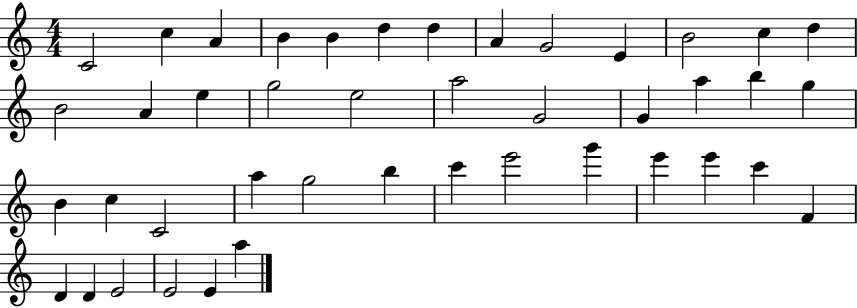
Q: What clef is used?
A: treble